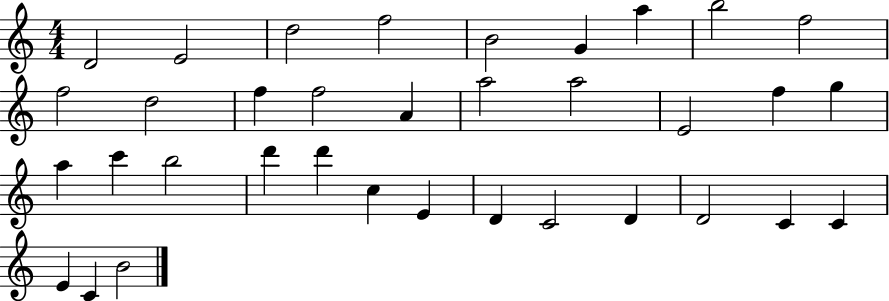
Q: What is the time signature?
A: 4/4